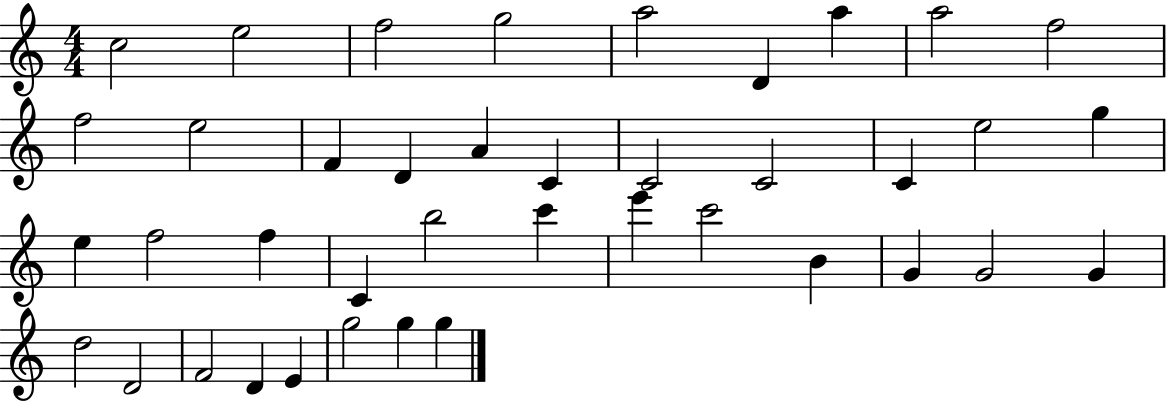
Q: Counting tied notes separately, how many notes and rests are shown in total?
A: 40